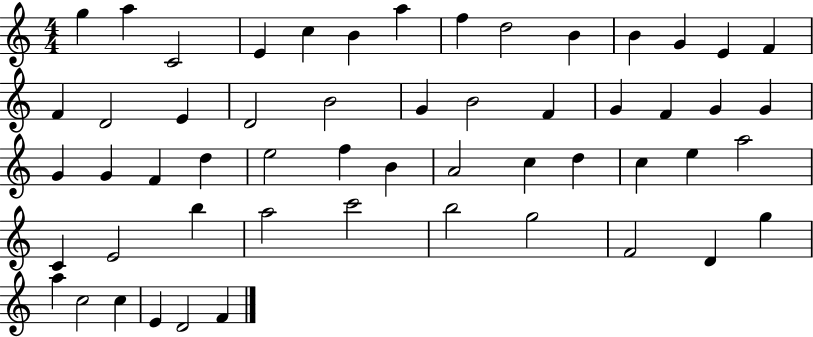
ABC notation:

X:1
T:
M:4/4
L:1/8
K:C
g2 a2 C4 | E2 c2 B2 a2 | f2 d4 B2 | B2 G2 E2 F2 |
F2 D4 E2 | D4 B4 | G2 B4 F2 | G2 F2 G2 G2 |
G2 G2 F2 d2 | e4 f2 B2 | A4 c2 d2 | c2 e2 a4 |
C2 E4 b2 | a4 c'4 | b4 g4 | F4 D2 g2 |
a2 c4 c2 | E2 D4 F2 |]